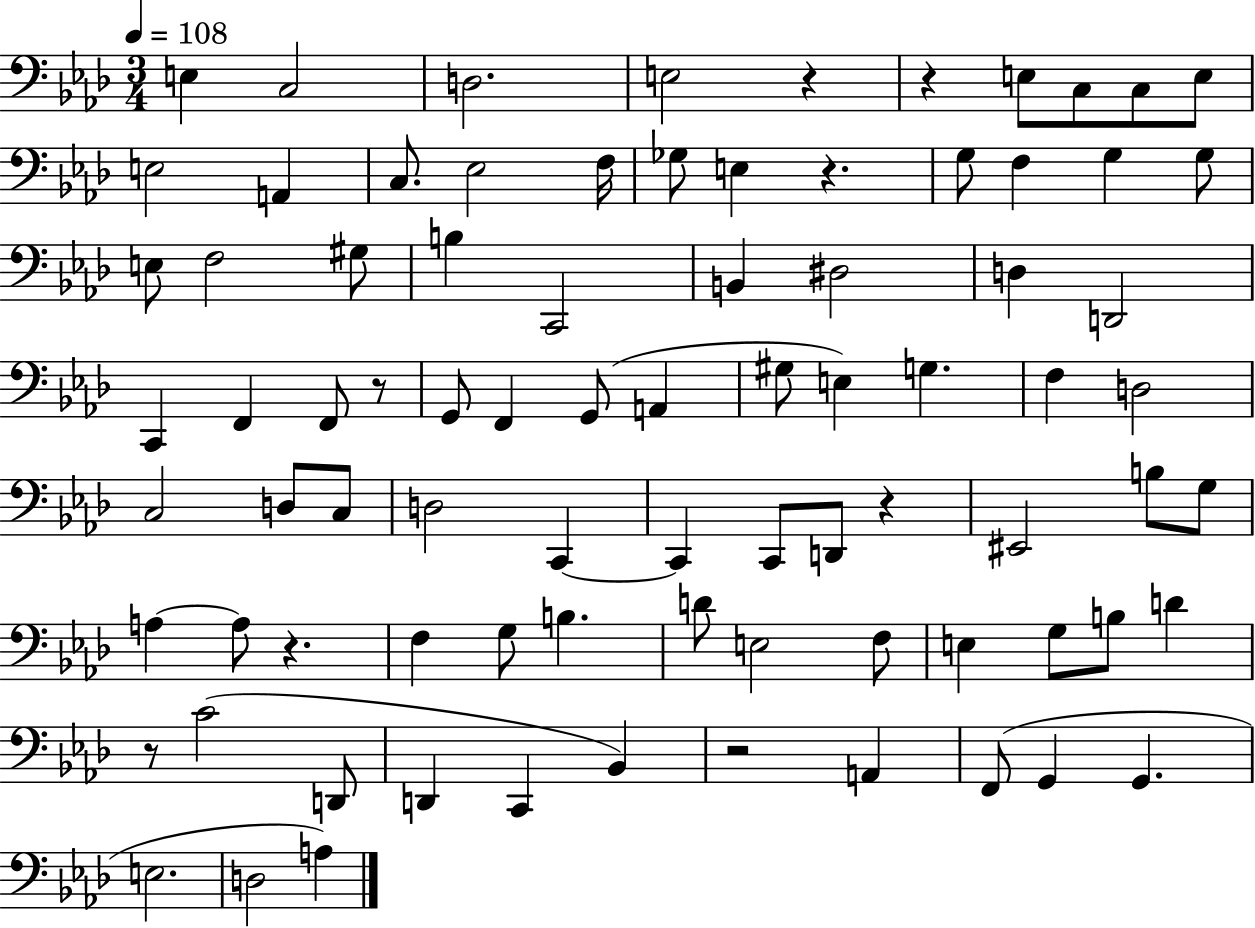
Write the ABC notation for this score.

X:1
T:
M:3/4
L:1/8
Q:1/4=108
K:Ab clef=bass
=E,2 C,4 | =D,6 | =E,4 z2 | z2 =E, C, C, =E, |
=E,4 =A,,2 | C,3/2 E,4 F,/2 | _G, =E,2 z3 | G, F,2 G,2 G, |
=E, F,4 ^G, | =B,2 C,,4 | =B,,2 ^D,4 | =D,2 =D,,4 |
C,,2 F,,2 F,, z | G,, F,,2 (G,, =A,,2 | ^G, =E,2) =G,3 | F,2 =D,4 |
C,4 =D, C, | =D,4 C,,2- | C,,2 C,, =D,, z2 | ^E,,4 =B, G, |
=A,2- =A, z3 | F,2 G, =B,3 | =D =E,4 F, | =E,2 G, =B, =D2 |
z (C4 =D,, | =D,,2 C,,2 B,,2) | z4 =A,,2 | (F,, G,,2 G,,3 |
=E,6 | =D,4 =A,2) |]